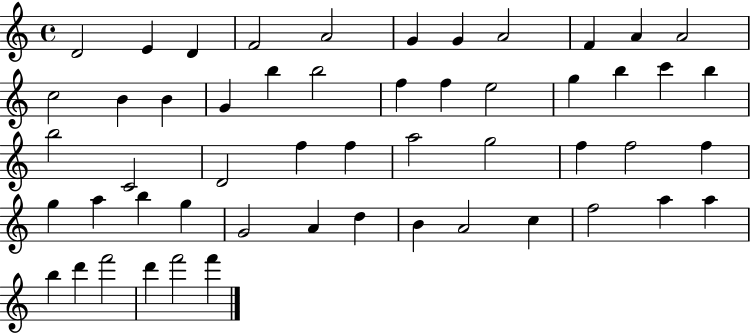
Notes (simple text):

D4/h E4/q D4/q F4/h A4/h G4/q G4/q A4/h F4/q A4/q A4/h C5/h B4/q B4/q G4/q B5/q B5/h F5/q F5/q E5/h G5/q B5/q C6/q B5/q B5/h C4/h D4/h F5/q F5/q A5/h G5/h F5/q F5/h F5/q G5/q A5/q B5/q G5/q G4/h A4/q D5/q B4/q A4/h C5/q F5/h A5/q A5/q B5/q D6/q F6/h D6/q F6/h F6/q